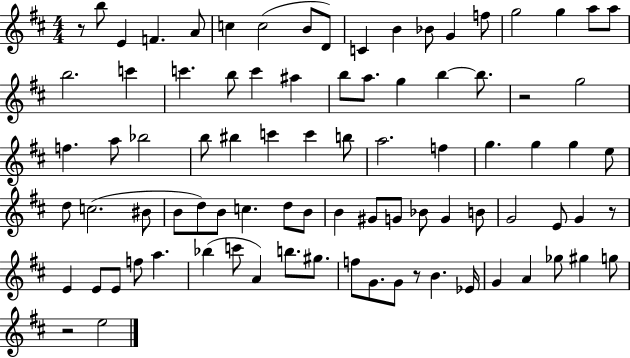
R/e B5/e E4/q F4/q. A4/e C5/q C5/h B4/e D4/e C4/q B4/q Bb4/e G4/q F5/e G5/h G5/q A5/e A5/e B5/h. C6/q C6/q. B5/e C6/q A#5/q B5/e A5/e. G5/q B5/q B5/e. R/h G5/h F5/q. A5/e Bb5/h B5/e B#5/q C6/q C6/q B5/e A5/h. F5/q G5/q. G5/q G5/q E5/e D5/e C5/h. B#4/e B4/e D5/e B4/e C5/q. D5/e B4/e B4/q G#4/e G4/e Bb4/e G4/q B4/e G4/h E4/e G4/q R/e E4/q E4/e E4/e F5/e A5/q. Bb5/q C6/e A4/q B5/e. G#5/e. F5/e G4/e. G4/e R/e B4/q. Eb4/s G4/q A4/q Gb5/e G#5/q G5/e R/h E5/h